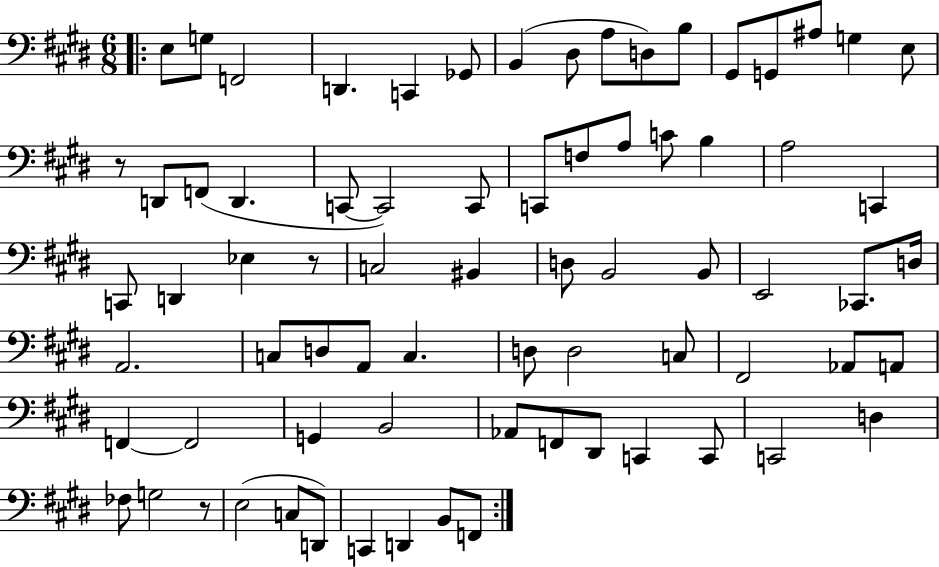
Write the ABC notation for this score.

X:1
T:
M:6/8
L:1/8
K:E clef=bass
|: E, =G, =F,,4 | =D,,3 =C,,2 _G,, | (B,,2 D, A, =D,) B, | G,, =G,, ^A, =G,2 E, |
z =D,, (=F,, =D,,3 | =C,,- =C,,4) =C,, | =C,, =F, A, =C B,2 | A,4 =C,,2 |
=C,, =D,,2 _E,2 z | =C,4 ^B,,2 | =D, B,,4 B,, | E,,4 _C,,3/2 =D,/2 |
A,,6 | =C, =D, A,, =C,3 | =D, =D,4 =C, | F,,4 _A,, =A,, |
=F,,2- =F,,4 | =G,,2 B,,4 | _A,, =F,, D,, =C,,2 =C,, | =C,,4 =D,2 |
_F, =G,4 z | (E,4 =C, =D,,) | =C,,2 =D,,2 B,, =F,, :|